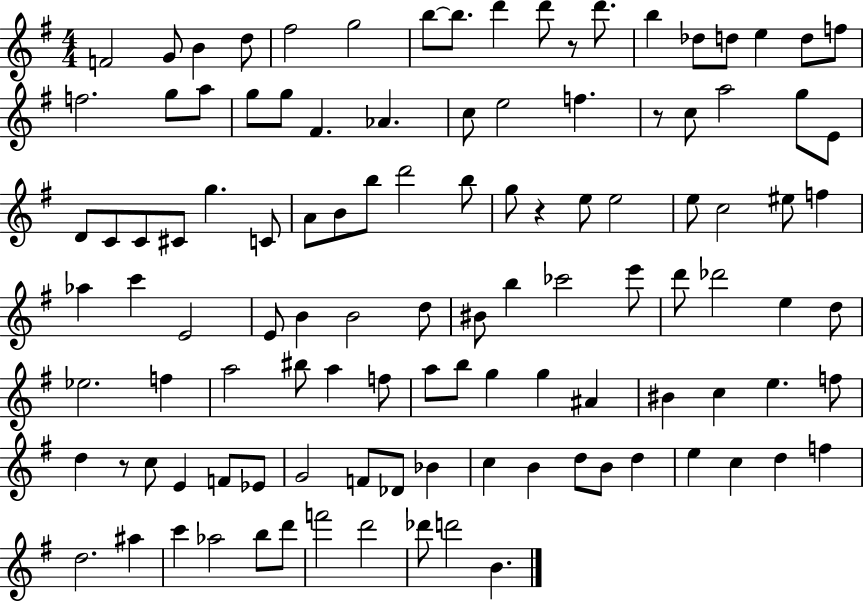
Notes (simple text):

F4/h G4/e B4/q D5/e F#5/h G5/h B5/e B5/e. D6/q D6/e R/e D6/e. B5/q Db5/e D5/e E5/q D5/e F5/e F5/h. G5/e A5/e G5/e G5/e F#4/q. Ab4/q. C5/e E5/h F5/q. R/e C5/e A5/h G5/e E4/e D4/e C4/e C4/e C#4/e G5/q. C4/e A4/e B4/e B5/e D6/h B5/e G5/e R/q E5/e E5/h E5/e C5/h E#5/e F5/q Ab5/q C6/q E4/h E4/e B4/q B4/h D5/e B#4/e B5/q Cb6/h E6/e D6/e Db6/h E5/q D5/e Eb5/h. F5/q A5/h B#5/e A5/q F5/e A5/e B5/e G5/q G5/q A#4/q B#4/q C5/q E5/q. F5/e D5/q R/e C5/e E4/q F4/e Eb4/e G4/h F4/e Db4/e Bb4/q C5/q B4/q D5/e B4/e D5/q E5/q C5/q D5/q F5/q D5/h. A#5/q C6/q Ab5/h B5/e D6/e F6/h D6/h Db6/e D6/h B4/q.